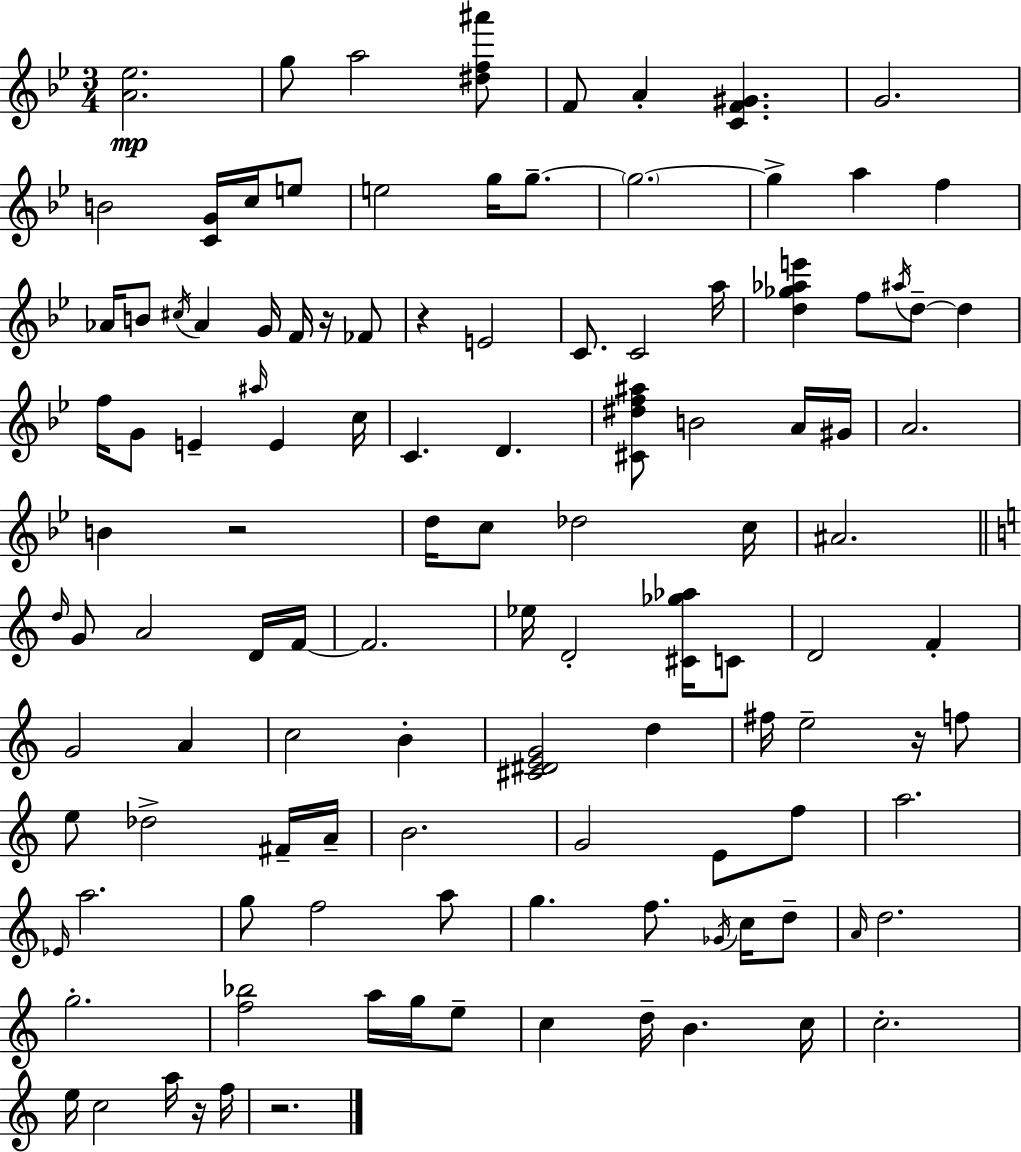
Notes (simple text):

[A4,Eb5]/h. G5/e A5/h [D#5,F5,A#6]/e F4/e A4/q [C4,F4,G#4]/q. G4/h. B4/h [C4,G4]/s C5/s E5/e E5/h G5/s G5/e. G5/h. G5/q A5/q F5/q Ab4/s B4/e {C#5/s} Ab4/q G4/s F4/s R/s Fb4/e R/q E4/h C4/e. C4/h A5/s [D5,Gb5,Ab5,E6]/q F5/e {A#5/s} D5/e D5/q F5/s G4/e E4/q {A#5/s} E4/q C5/s C4/q. D4/q. [C#4,D#5,F5,A#5]/e B4/h A4/s G#4/s A4/h. B4/q R/h D5/s C5/e Db5/h C5/s A#4/h. {D5/s} G4/e A4/h D4/s F4/s F4/h. Eb5/s D4/h [C#4,Gb5,Ab5]/s C4/e D4/h F4/q G4/h A4/q C5/h B4/q [C#4,D#4,E4,G4]/h D5/q F#5/s E5/h R/s F5/e E5/e Db5/h F#4/s A4/s B4/h. G4/h E4/e F5/e A5/h. {Eb4/s} A5/h. G5/e F5/h A5/e G5/q. F5/e. {Gb4/s} C5/s D5/e {A4/s} D5/h. G5/h. [F5,Bb5]/h A5/s G5/s E5/e C5/q D5/s B4/q. C5/s C5/h. E5/s C5/h A5/s R/s F5/s R/h.